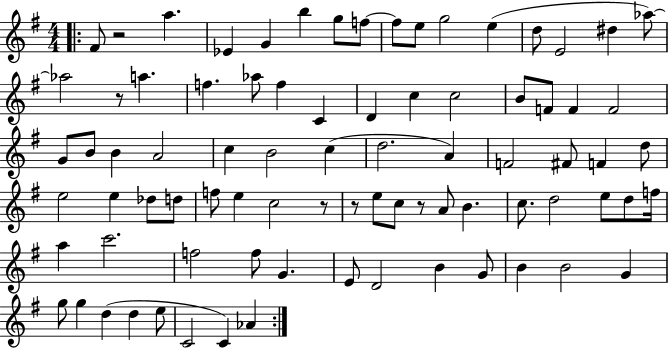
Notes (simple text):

F#4/e R/h A5/q. Eb4/q G4/q B5/q G5/e F5/e F5/e E5/e G5/h E5/q D5/e E4/h D#5/q Ab5/e Ab5/h R/e A5/q. F5/q. Ab5/e F5/q C4/q D4/q C5/q C5/h B4/e F4/e F4/q F4/h G4/e B4/e B4/q A4/h C5/q B4/h C5/q D5/h. A4/q F4/h F#4/e F4/q D5/e E5/h E5/q Db5/e D5/e F5/e E5/q C5/h R/e R/e E5/e C5/e R/e A4/e B4/q. C5/e. D5/h E5/e D5/e F5/s A5/q C6/h. F5/h F5/e G4/q. E4/e D4/h B4/q G4/e B4/q B4/h G4/q G5/e G5/q D5/q D5/q E5/e C4/h C4/q Ab4/q